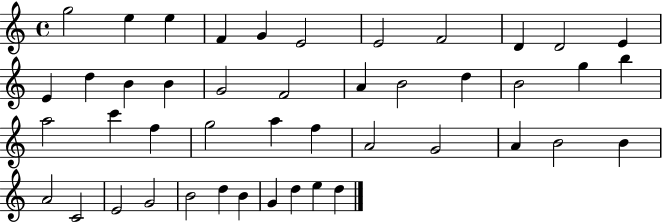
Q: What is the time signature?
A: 4/4